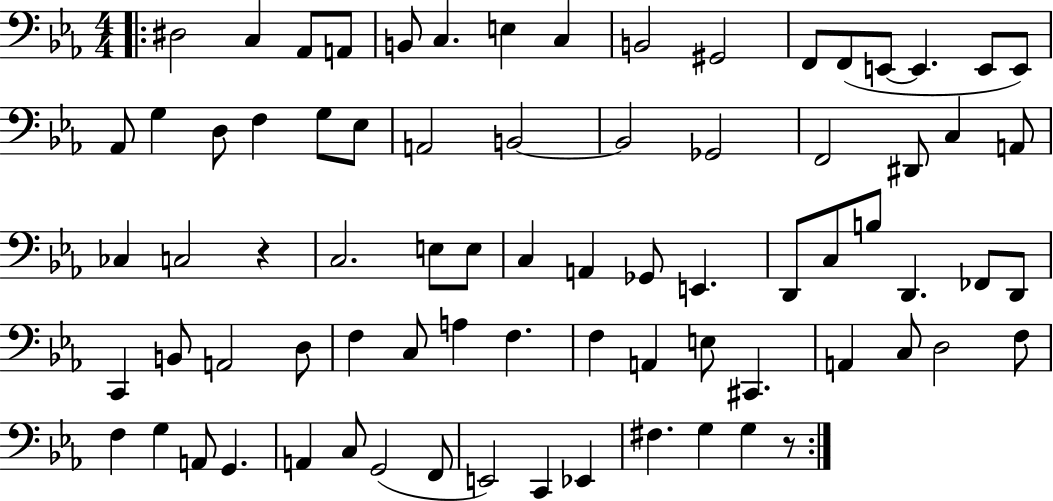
D#3/h C3/q Ab2/e A2/e B2/e C3/q. E3/q C3/q B2/h G#2/h F2/e F2/e E2/e E2/q. E2/e E2/e Ab2/e G3/q D3/e F3/q G3/e Eb3/e A2/h B2/h B2/h Gb2/h F2/h D#2/e C3/q A2/e Cb3/q C3/h R/q C3/h. E3/e E3/e C3/q A2/q Gb2/e E2/q. D2/e C3/e B3/e D2/q. Fb2/e D2/e C2/q B2/e A2/h D3/e F3/q C3/e A3/q F3/q. F3/q A2/q E3/e C#2/q. A2/q C3/e D3/h F3/e F3/q G3/q A2/e G2/q. A2/q C3/e G2/h F2/e E2/h C2/q Eb2/q F#3/q. G3/q G3/q R/e